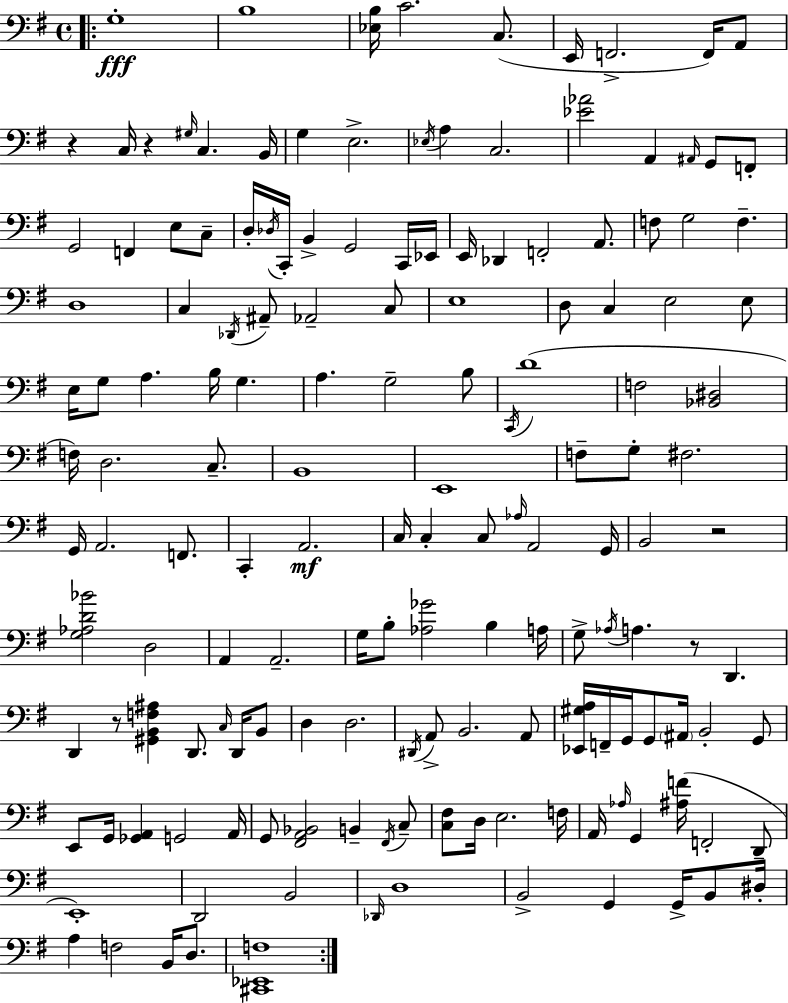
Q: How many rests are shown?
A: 5